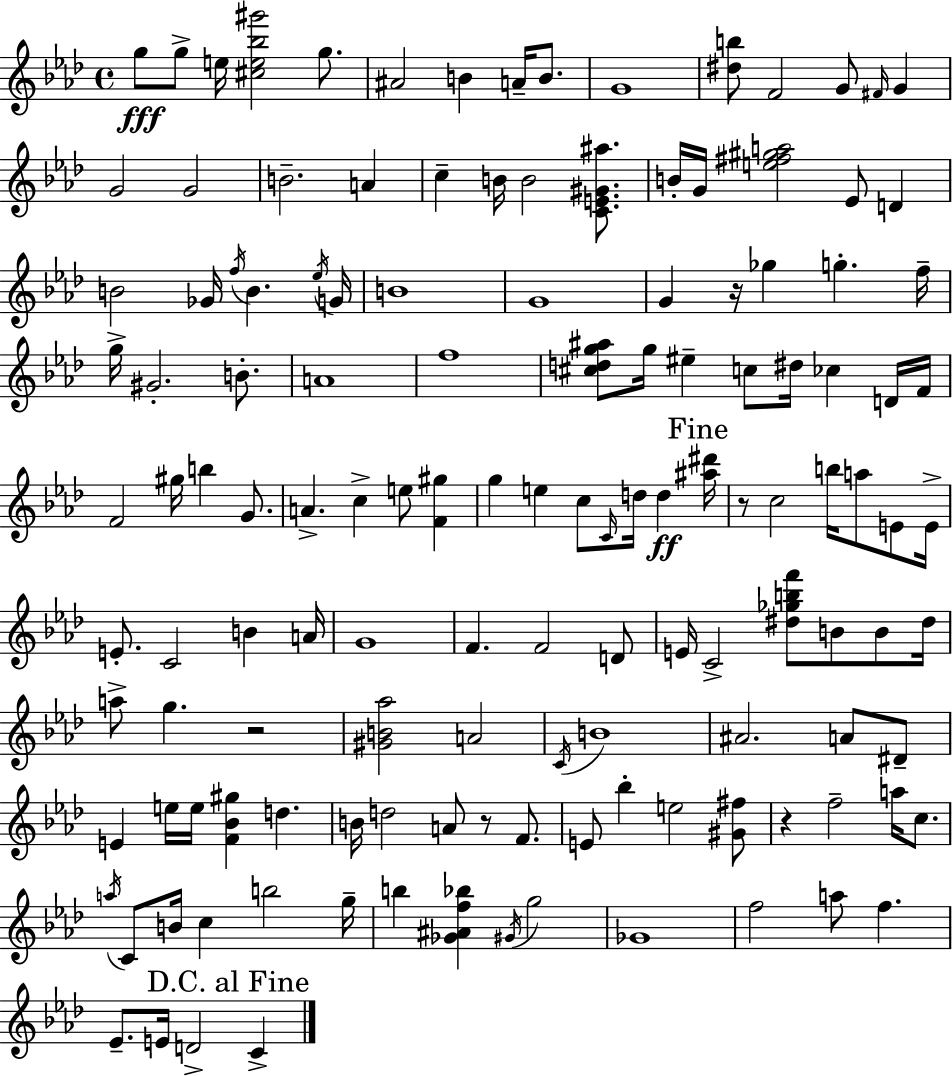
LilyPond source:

{
  \clef treble
  \time 4/4
  \defaultTimeSignature
  \key aes \major
  g''8\fff g''8-> e''16 <cis'' e'' bes'' gis'''>2 g''8. | ais'2 b'4 a'16-- b'8. | g'1 | <dis'' b''>8 f'2 g'8 \grace { fis'16 } g'4 | \break g'2 g'2 | b'2.-- a'4 | c''4-- b'16 b'2 <c' e' gis' ais''>8. | b'16-. g'16 <e'' fis'' gis'' a''>2 ees'8 d'4 | \break b'2 ges'16 \acciaccatura { f''16 } b'4. \acciaccatura { ees''16 } g'16 | b'1 | g'1 | g'4 r16 ges''4 g''4.-. f''16-- | \break g''16-> gis'2.-. b'8.-. | a'1 | f''1 | <cis'' d'' g'' ais''>8 g''16 eis''4-- c''8 dis''16 ces''4 d'16 f'16 | \break f'2 gis''16 b''4 g'8. | a'4.-> c''4-> e''8 <f' gis''>4 | g''4 e''4 c''8 \grace { c'16 } d''16 d''4\ff <ais'' dis'''>16 | \once \override Score.RehearsalMark.break-visibility = #begin-of-line-invisible \once \override Score.RehearsalMark.self-alignment-X = #RIGHT \mark "Fine" r8 c''2 b''16 a''8 e'8 e'16-> | \break e'8.-. c'2 b'4 a'16 | g'1 | f'4. f'2 d'8 | e'16 c'2-> <dis'' ges'' b'' f'''>8 b'8 b'8 dis''16 | \break a''8-> g''4. r2 | <gis' b' aes''>2 a'2 | \acciaccatura { c'16 } b'1 | ais'2. a'8 dis'8-- | \break e'4 e''16 e''16 <f' bes' gis''>4 d''4. | b'16 d''2 a'8 r8 f'8. | e'8 bes''4-. e''2 <gis' fis''>8 | r4 f''2-- a''16 c''8. | \break \acciaccatura { a''16 } c'8 b'16 c''4 b''2 g''16-- | b''4 <ges' ais' f'' bes''>4 \acciaccatura { gis'16 } g''2 | ges'1 | f''2 a''8 f''4. | \break ees'8.-- e'16 d'2-> c'4-> | \once \override Score.RehearsalMark.break-visibility = #begin-of-line-invisible \once \override Score.RehearsalMark.self-alignment-X = #RIGHT \mark "D.C. al Fine" \bar "|."
}